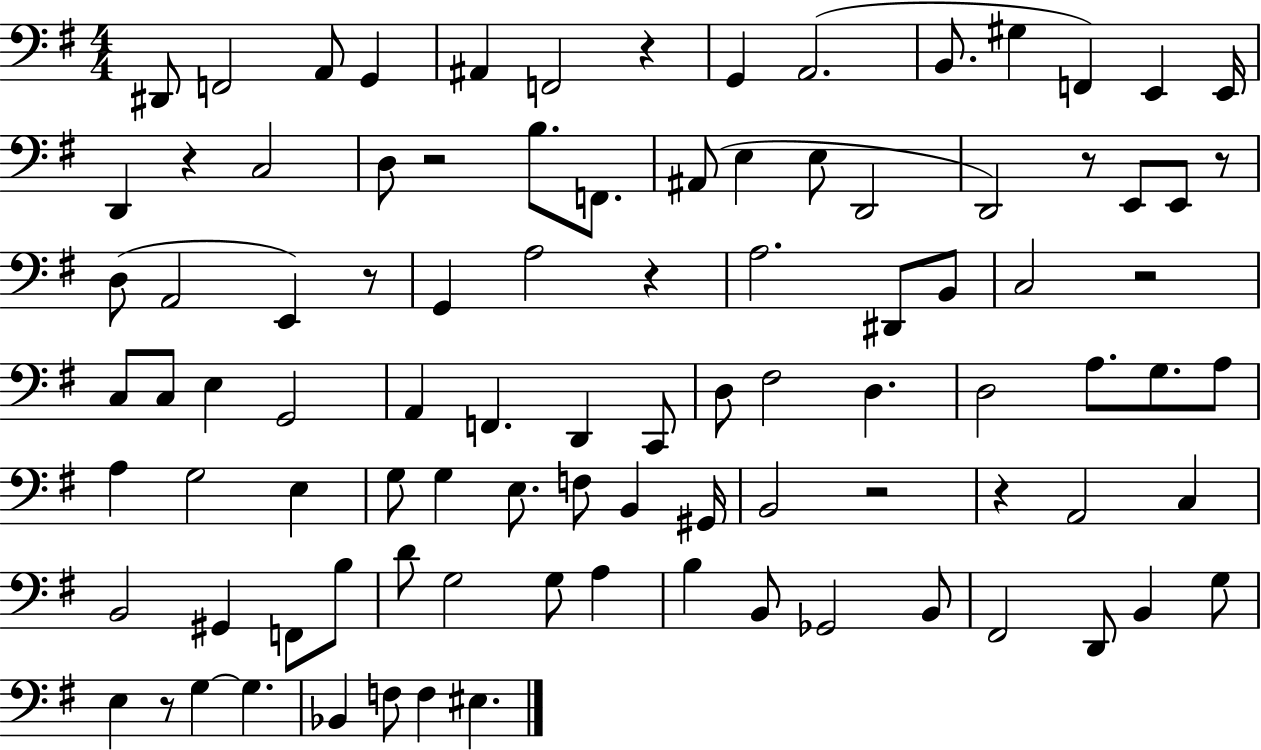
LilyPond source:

{
  \clef bass
  \numericTimeSignature
  \time 4/4
  \key g \major
  dis,8 f,2 a,8 g,4 | ais,4 f,2 r4 | g,4 a,2.( | b,8. gis4 f,4) e,4 e,16 | \break d,4 r4 c2 | d8 r2 b8. f,8. | ais,8( e4 e8 d,2 | d,2) r8 e,8 e,8 r8 | \break d8( a,2 e,4) r8 | g,4 a2 r4 | a2. dis,8 b,8 | c2 r2 | \break c8 c8 e4 g,2 | a,4 f,4. d,4 c,8 | d8 fis2 d4. | d2 a8. g8. a8 | \break a4 g2 e4 | g8 g4 e8. f8 b,4 gis,16 | b,2 r2 | r4 a,2 c4 | \break b,2 gis,4 f,8 b8 | d'8 g2 g8 a4 | b4 b,8 ges,2 b,8 | fis,2 d,8 b,4 g8 | \break e4 r8 g4~ g4. | bes,4 f8 f4 eis4. | \bar "|."
}